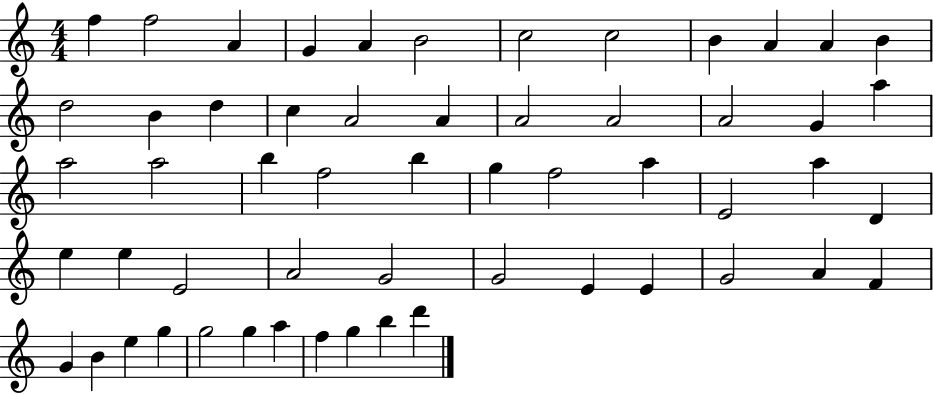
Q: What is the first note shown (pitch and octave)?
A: F5